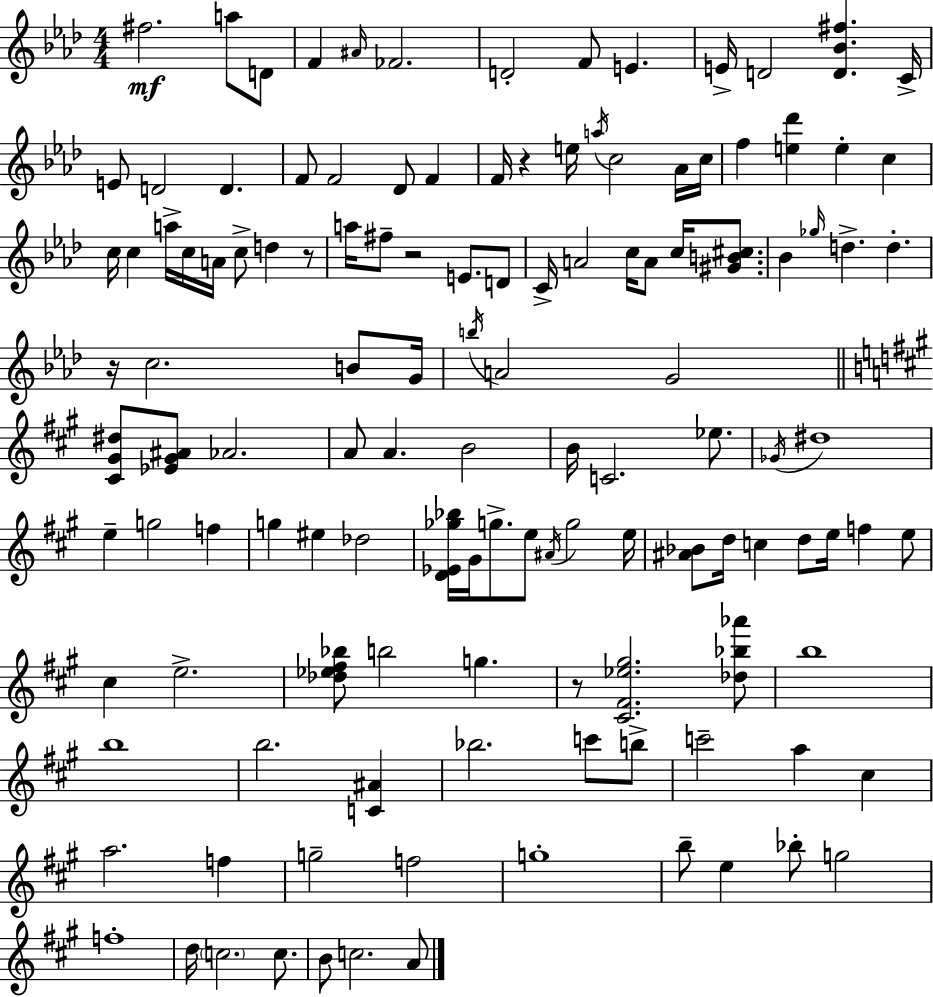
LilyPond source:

{
  \clef treble
  \numericTimeSignature
  \time 4/4
  \key aes \major
  fis''2.\mf a''8 d'8 | f'4 \grace { ais'16 } fes'2. | d'2-. f'8 e'4. | e'16-> d'2 <d' bes' fis''>4. c'16-> | \break e'8 d'2 d'4. | f'8 f'2 des'8 f'4 | f'16 r4 e''16 \acciaccatura { a''16 } c''2 aes'16 c''16 | f''4 <e'' des'''>4 e''4-. c''4 | \break c''16 c''4 a''16-> c''16 a'16 c''8-> d''4 r8 | a''16 fis''8-- r2 e'8. d'8 | c'16-> a'2 c''16 a'8 c''16 <gis' b' cis''>8. | bes'4 \grace { ges''16 } d''4.-> d''4.-. | \break r16 c''2. b'8 g'16 | \acciaccatura { b''16 } a'2 g'2 | \bar "||" \break \key a \major <cis' gis' dis''>8 <ees' gis' ais'>8 aes'2. | a'8 a'4. b'2 | b'16 c'2. ees''8. | \acciaccatura { ges'16 } dis''1 | \break e''4-- g''2 f''4 | g''4 eis''4 des''2 | <d' ees' ges'' bes''>16 gis'16 g''8.-> e''8 \acciaccatura { ais'16 } g''2 e''16 | <ais' bes'>8 d''16 c''4 d''8 e''16 f''4 e''8 | \break cis''4 e''2.-> | <des'' ees'' fis'' bes''>8 b''2 g''4. | r8 <cis' fis' ees'' gis''>2. <des'' bes'' aes'''>8 | b''1 | \break b''1 | b''2. <c' ais'>4 | bes''2. c'''8 b''8-> | c'''2-- a''4 cis''4 | \break a''2. f''4 | g''2-- f''2 | g''1-. | b''8-- e''4 bes''8-. g''2 | \break f''1-. | d''16 \parenthesize c''2. c''8. | b'8 c''2. a'8 | \bar "|."
}